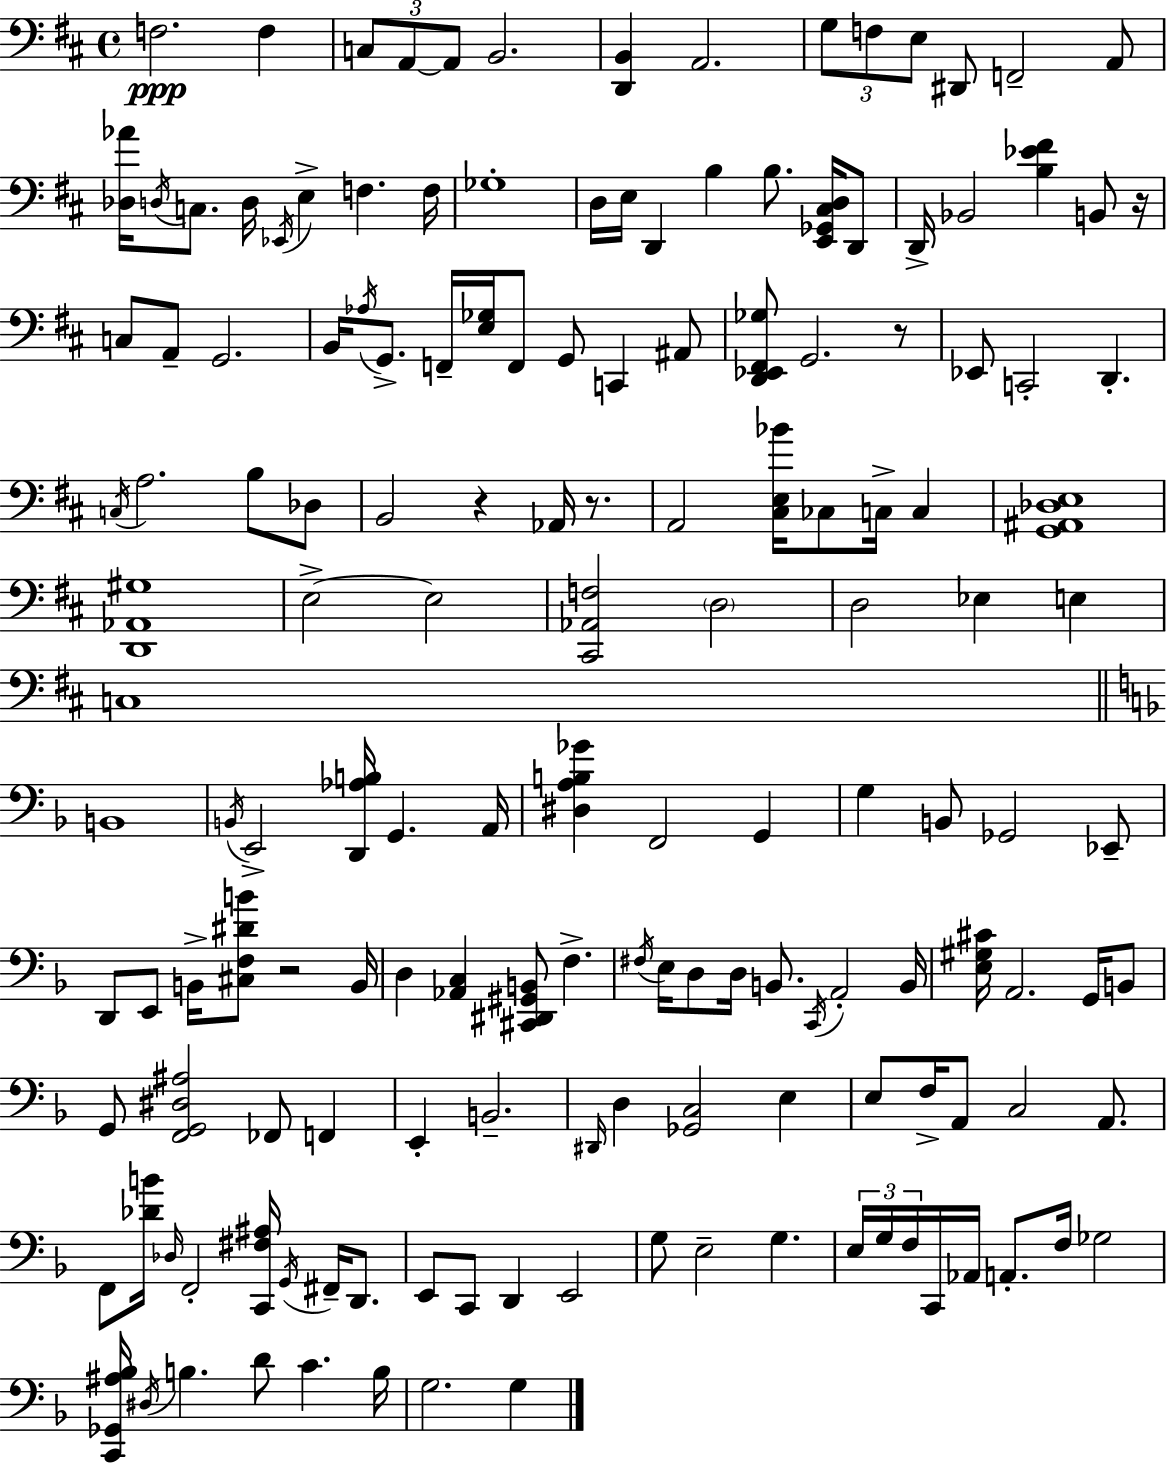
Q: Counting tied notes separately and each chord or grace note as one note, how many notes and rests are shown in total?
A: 157